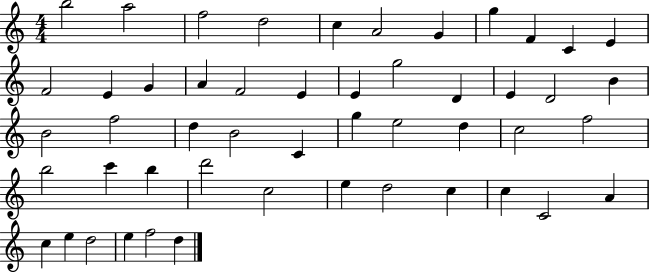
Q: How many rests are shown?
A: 0